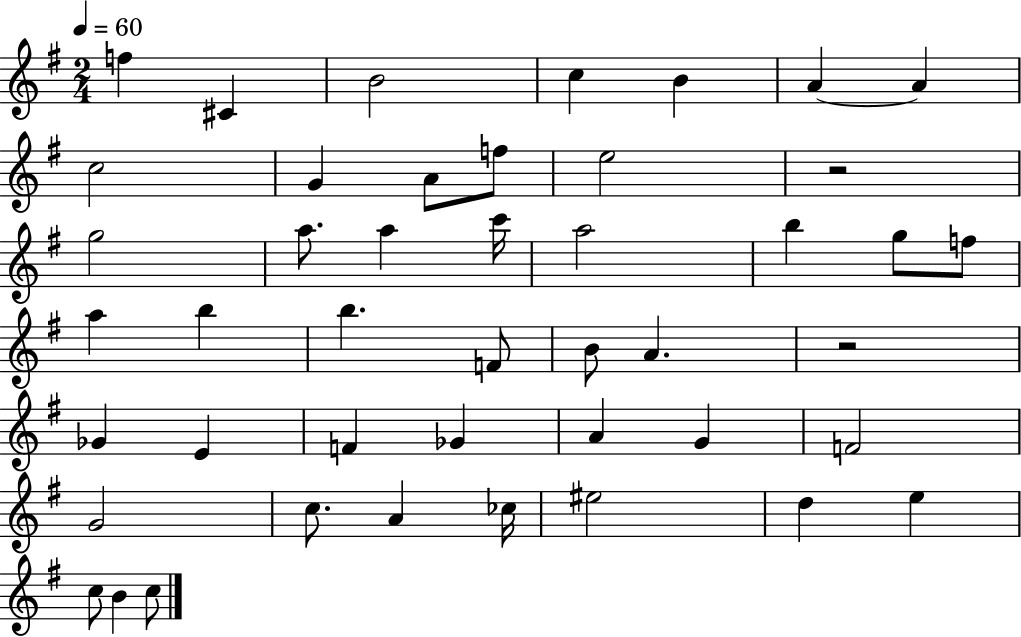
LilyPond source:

{
  \clef treble
  \numericTimeSignature
  \time 2/4
  \key g \major
  \tempo 4 = 60
  f''4 cis'4 | b'2 | c''4 b'4 | a'4~ a'4 | \break c''2 | g'4 a'8 f''8 | e''2 | r2 | \break g''2 | a''8. a''4 c'''16 | a''2 | b''4 g''8 f''8 | \break a''4 b''4 | b''4. f'8 | b'8 a'4. | r2 | \break ges'4 e'4 | f'4 ges'4 | a'4 g'4 | f'2 | \break g'2 | c''8. a'4 ces''16 | eis''2 | d''4 e''4 | \break c''8 b'4 c''8 | \bar "|."
}